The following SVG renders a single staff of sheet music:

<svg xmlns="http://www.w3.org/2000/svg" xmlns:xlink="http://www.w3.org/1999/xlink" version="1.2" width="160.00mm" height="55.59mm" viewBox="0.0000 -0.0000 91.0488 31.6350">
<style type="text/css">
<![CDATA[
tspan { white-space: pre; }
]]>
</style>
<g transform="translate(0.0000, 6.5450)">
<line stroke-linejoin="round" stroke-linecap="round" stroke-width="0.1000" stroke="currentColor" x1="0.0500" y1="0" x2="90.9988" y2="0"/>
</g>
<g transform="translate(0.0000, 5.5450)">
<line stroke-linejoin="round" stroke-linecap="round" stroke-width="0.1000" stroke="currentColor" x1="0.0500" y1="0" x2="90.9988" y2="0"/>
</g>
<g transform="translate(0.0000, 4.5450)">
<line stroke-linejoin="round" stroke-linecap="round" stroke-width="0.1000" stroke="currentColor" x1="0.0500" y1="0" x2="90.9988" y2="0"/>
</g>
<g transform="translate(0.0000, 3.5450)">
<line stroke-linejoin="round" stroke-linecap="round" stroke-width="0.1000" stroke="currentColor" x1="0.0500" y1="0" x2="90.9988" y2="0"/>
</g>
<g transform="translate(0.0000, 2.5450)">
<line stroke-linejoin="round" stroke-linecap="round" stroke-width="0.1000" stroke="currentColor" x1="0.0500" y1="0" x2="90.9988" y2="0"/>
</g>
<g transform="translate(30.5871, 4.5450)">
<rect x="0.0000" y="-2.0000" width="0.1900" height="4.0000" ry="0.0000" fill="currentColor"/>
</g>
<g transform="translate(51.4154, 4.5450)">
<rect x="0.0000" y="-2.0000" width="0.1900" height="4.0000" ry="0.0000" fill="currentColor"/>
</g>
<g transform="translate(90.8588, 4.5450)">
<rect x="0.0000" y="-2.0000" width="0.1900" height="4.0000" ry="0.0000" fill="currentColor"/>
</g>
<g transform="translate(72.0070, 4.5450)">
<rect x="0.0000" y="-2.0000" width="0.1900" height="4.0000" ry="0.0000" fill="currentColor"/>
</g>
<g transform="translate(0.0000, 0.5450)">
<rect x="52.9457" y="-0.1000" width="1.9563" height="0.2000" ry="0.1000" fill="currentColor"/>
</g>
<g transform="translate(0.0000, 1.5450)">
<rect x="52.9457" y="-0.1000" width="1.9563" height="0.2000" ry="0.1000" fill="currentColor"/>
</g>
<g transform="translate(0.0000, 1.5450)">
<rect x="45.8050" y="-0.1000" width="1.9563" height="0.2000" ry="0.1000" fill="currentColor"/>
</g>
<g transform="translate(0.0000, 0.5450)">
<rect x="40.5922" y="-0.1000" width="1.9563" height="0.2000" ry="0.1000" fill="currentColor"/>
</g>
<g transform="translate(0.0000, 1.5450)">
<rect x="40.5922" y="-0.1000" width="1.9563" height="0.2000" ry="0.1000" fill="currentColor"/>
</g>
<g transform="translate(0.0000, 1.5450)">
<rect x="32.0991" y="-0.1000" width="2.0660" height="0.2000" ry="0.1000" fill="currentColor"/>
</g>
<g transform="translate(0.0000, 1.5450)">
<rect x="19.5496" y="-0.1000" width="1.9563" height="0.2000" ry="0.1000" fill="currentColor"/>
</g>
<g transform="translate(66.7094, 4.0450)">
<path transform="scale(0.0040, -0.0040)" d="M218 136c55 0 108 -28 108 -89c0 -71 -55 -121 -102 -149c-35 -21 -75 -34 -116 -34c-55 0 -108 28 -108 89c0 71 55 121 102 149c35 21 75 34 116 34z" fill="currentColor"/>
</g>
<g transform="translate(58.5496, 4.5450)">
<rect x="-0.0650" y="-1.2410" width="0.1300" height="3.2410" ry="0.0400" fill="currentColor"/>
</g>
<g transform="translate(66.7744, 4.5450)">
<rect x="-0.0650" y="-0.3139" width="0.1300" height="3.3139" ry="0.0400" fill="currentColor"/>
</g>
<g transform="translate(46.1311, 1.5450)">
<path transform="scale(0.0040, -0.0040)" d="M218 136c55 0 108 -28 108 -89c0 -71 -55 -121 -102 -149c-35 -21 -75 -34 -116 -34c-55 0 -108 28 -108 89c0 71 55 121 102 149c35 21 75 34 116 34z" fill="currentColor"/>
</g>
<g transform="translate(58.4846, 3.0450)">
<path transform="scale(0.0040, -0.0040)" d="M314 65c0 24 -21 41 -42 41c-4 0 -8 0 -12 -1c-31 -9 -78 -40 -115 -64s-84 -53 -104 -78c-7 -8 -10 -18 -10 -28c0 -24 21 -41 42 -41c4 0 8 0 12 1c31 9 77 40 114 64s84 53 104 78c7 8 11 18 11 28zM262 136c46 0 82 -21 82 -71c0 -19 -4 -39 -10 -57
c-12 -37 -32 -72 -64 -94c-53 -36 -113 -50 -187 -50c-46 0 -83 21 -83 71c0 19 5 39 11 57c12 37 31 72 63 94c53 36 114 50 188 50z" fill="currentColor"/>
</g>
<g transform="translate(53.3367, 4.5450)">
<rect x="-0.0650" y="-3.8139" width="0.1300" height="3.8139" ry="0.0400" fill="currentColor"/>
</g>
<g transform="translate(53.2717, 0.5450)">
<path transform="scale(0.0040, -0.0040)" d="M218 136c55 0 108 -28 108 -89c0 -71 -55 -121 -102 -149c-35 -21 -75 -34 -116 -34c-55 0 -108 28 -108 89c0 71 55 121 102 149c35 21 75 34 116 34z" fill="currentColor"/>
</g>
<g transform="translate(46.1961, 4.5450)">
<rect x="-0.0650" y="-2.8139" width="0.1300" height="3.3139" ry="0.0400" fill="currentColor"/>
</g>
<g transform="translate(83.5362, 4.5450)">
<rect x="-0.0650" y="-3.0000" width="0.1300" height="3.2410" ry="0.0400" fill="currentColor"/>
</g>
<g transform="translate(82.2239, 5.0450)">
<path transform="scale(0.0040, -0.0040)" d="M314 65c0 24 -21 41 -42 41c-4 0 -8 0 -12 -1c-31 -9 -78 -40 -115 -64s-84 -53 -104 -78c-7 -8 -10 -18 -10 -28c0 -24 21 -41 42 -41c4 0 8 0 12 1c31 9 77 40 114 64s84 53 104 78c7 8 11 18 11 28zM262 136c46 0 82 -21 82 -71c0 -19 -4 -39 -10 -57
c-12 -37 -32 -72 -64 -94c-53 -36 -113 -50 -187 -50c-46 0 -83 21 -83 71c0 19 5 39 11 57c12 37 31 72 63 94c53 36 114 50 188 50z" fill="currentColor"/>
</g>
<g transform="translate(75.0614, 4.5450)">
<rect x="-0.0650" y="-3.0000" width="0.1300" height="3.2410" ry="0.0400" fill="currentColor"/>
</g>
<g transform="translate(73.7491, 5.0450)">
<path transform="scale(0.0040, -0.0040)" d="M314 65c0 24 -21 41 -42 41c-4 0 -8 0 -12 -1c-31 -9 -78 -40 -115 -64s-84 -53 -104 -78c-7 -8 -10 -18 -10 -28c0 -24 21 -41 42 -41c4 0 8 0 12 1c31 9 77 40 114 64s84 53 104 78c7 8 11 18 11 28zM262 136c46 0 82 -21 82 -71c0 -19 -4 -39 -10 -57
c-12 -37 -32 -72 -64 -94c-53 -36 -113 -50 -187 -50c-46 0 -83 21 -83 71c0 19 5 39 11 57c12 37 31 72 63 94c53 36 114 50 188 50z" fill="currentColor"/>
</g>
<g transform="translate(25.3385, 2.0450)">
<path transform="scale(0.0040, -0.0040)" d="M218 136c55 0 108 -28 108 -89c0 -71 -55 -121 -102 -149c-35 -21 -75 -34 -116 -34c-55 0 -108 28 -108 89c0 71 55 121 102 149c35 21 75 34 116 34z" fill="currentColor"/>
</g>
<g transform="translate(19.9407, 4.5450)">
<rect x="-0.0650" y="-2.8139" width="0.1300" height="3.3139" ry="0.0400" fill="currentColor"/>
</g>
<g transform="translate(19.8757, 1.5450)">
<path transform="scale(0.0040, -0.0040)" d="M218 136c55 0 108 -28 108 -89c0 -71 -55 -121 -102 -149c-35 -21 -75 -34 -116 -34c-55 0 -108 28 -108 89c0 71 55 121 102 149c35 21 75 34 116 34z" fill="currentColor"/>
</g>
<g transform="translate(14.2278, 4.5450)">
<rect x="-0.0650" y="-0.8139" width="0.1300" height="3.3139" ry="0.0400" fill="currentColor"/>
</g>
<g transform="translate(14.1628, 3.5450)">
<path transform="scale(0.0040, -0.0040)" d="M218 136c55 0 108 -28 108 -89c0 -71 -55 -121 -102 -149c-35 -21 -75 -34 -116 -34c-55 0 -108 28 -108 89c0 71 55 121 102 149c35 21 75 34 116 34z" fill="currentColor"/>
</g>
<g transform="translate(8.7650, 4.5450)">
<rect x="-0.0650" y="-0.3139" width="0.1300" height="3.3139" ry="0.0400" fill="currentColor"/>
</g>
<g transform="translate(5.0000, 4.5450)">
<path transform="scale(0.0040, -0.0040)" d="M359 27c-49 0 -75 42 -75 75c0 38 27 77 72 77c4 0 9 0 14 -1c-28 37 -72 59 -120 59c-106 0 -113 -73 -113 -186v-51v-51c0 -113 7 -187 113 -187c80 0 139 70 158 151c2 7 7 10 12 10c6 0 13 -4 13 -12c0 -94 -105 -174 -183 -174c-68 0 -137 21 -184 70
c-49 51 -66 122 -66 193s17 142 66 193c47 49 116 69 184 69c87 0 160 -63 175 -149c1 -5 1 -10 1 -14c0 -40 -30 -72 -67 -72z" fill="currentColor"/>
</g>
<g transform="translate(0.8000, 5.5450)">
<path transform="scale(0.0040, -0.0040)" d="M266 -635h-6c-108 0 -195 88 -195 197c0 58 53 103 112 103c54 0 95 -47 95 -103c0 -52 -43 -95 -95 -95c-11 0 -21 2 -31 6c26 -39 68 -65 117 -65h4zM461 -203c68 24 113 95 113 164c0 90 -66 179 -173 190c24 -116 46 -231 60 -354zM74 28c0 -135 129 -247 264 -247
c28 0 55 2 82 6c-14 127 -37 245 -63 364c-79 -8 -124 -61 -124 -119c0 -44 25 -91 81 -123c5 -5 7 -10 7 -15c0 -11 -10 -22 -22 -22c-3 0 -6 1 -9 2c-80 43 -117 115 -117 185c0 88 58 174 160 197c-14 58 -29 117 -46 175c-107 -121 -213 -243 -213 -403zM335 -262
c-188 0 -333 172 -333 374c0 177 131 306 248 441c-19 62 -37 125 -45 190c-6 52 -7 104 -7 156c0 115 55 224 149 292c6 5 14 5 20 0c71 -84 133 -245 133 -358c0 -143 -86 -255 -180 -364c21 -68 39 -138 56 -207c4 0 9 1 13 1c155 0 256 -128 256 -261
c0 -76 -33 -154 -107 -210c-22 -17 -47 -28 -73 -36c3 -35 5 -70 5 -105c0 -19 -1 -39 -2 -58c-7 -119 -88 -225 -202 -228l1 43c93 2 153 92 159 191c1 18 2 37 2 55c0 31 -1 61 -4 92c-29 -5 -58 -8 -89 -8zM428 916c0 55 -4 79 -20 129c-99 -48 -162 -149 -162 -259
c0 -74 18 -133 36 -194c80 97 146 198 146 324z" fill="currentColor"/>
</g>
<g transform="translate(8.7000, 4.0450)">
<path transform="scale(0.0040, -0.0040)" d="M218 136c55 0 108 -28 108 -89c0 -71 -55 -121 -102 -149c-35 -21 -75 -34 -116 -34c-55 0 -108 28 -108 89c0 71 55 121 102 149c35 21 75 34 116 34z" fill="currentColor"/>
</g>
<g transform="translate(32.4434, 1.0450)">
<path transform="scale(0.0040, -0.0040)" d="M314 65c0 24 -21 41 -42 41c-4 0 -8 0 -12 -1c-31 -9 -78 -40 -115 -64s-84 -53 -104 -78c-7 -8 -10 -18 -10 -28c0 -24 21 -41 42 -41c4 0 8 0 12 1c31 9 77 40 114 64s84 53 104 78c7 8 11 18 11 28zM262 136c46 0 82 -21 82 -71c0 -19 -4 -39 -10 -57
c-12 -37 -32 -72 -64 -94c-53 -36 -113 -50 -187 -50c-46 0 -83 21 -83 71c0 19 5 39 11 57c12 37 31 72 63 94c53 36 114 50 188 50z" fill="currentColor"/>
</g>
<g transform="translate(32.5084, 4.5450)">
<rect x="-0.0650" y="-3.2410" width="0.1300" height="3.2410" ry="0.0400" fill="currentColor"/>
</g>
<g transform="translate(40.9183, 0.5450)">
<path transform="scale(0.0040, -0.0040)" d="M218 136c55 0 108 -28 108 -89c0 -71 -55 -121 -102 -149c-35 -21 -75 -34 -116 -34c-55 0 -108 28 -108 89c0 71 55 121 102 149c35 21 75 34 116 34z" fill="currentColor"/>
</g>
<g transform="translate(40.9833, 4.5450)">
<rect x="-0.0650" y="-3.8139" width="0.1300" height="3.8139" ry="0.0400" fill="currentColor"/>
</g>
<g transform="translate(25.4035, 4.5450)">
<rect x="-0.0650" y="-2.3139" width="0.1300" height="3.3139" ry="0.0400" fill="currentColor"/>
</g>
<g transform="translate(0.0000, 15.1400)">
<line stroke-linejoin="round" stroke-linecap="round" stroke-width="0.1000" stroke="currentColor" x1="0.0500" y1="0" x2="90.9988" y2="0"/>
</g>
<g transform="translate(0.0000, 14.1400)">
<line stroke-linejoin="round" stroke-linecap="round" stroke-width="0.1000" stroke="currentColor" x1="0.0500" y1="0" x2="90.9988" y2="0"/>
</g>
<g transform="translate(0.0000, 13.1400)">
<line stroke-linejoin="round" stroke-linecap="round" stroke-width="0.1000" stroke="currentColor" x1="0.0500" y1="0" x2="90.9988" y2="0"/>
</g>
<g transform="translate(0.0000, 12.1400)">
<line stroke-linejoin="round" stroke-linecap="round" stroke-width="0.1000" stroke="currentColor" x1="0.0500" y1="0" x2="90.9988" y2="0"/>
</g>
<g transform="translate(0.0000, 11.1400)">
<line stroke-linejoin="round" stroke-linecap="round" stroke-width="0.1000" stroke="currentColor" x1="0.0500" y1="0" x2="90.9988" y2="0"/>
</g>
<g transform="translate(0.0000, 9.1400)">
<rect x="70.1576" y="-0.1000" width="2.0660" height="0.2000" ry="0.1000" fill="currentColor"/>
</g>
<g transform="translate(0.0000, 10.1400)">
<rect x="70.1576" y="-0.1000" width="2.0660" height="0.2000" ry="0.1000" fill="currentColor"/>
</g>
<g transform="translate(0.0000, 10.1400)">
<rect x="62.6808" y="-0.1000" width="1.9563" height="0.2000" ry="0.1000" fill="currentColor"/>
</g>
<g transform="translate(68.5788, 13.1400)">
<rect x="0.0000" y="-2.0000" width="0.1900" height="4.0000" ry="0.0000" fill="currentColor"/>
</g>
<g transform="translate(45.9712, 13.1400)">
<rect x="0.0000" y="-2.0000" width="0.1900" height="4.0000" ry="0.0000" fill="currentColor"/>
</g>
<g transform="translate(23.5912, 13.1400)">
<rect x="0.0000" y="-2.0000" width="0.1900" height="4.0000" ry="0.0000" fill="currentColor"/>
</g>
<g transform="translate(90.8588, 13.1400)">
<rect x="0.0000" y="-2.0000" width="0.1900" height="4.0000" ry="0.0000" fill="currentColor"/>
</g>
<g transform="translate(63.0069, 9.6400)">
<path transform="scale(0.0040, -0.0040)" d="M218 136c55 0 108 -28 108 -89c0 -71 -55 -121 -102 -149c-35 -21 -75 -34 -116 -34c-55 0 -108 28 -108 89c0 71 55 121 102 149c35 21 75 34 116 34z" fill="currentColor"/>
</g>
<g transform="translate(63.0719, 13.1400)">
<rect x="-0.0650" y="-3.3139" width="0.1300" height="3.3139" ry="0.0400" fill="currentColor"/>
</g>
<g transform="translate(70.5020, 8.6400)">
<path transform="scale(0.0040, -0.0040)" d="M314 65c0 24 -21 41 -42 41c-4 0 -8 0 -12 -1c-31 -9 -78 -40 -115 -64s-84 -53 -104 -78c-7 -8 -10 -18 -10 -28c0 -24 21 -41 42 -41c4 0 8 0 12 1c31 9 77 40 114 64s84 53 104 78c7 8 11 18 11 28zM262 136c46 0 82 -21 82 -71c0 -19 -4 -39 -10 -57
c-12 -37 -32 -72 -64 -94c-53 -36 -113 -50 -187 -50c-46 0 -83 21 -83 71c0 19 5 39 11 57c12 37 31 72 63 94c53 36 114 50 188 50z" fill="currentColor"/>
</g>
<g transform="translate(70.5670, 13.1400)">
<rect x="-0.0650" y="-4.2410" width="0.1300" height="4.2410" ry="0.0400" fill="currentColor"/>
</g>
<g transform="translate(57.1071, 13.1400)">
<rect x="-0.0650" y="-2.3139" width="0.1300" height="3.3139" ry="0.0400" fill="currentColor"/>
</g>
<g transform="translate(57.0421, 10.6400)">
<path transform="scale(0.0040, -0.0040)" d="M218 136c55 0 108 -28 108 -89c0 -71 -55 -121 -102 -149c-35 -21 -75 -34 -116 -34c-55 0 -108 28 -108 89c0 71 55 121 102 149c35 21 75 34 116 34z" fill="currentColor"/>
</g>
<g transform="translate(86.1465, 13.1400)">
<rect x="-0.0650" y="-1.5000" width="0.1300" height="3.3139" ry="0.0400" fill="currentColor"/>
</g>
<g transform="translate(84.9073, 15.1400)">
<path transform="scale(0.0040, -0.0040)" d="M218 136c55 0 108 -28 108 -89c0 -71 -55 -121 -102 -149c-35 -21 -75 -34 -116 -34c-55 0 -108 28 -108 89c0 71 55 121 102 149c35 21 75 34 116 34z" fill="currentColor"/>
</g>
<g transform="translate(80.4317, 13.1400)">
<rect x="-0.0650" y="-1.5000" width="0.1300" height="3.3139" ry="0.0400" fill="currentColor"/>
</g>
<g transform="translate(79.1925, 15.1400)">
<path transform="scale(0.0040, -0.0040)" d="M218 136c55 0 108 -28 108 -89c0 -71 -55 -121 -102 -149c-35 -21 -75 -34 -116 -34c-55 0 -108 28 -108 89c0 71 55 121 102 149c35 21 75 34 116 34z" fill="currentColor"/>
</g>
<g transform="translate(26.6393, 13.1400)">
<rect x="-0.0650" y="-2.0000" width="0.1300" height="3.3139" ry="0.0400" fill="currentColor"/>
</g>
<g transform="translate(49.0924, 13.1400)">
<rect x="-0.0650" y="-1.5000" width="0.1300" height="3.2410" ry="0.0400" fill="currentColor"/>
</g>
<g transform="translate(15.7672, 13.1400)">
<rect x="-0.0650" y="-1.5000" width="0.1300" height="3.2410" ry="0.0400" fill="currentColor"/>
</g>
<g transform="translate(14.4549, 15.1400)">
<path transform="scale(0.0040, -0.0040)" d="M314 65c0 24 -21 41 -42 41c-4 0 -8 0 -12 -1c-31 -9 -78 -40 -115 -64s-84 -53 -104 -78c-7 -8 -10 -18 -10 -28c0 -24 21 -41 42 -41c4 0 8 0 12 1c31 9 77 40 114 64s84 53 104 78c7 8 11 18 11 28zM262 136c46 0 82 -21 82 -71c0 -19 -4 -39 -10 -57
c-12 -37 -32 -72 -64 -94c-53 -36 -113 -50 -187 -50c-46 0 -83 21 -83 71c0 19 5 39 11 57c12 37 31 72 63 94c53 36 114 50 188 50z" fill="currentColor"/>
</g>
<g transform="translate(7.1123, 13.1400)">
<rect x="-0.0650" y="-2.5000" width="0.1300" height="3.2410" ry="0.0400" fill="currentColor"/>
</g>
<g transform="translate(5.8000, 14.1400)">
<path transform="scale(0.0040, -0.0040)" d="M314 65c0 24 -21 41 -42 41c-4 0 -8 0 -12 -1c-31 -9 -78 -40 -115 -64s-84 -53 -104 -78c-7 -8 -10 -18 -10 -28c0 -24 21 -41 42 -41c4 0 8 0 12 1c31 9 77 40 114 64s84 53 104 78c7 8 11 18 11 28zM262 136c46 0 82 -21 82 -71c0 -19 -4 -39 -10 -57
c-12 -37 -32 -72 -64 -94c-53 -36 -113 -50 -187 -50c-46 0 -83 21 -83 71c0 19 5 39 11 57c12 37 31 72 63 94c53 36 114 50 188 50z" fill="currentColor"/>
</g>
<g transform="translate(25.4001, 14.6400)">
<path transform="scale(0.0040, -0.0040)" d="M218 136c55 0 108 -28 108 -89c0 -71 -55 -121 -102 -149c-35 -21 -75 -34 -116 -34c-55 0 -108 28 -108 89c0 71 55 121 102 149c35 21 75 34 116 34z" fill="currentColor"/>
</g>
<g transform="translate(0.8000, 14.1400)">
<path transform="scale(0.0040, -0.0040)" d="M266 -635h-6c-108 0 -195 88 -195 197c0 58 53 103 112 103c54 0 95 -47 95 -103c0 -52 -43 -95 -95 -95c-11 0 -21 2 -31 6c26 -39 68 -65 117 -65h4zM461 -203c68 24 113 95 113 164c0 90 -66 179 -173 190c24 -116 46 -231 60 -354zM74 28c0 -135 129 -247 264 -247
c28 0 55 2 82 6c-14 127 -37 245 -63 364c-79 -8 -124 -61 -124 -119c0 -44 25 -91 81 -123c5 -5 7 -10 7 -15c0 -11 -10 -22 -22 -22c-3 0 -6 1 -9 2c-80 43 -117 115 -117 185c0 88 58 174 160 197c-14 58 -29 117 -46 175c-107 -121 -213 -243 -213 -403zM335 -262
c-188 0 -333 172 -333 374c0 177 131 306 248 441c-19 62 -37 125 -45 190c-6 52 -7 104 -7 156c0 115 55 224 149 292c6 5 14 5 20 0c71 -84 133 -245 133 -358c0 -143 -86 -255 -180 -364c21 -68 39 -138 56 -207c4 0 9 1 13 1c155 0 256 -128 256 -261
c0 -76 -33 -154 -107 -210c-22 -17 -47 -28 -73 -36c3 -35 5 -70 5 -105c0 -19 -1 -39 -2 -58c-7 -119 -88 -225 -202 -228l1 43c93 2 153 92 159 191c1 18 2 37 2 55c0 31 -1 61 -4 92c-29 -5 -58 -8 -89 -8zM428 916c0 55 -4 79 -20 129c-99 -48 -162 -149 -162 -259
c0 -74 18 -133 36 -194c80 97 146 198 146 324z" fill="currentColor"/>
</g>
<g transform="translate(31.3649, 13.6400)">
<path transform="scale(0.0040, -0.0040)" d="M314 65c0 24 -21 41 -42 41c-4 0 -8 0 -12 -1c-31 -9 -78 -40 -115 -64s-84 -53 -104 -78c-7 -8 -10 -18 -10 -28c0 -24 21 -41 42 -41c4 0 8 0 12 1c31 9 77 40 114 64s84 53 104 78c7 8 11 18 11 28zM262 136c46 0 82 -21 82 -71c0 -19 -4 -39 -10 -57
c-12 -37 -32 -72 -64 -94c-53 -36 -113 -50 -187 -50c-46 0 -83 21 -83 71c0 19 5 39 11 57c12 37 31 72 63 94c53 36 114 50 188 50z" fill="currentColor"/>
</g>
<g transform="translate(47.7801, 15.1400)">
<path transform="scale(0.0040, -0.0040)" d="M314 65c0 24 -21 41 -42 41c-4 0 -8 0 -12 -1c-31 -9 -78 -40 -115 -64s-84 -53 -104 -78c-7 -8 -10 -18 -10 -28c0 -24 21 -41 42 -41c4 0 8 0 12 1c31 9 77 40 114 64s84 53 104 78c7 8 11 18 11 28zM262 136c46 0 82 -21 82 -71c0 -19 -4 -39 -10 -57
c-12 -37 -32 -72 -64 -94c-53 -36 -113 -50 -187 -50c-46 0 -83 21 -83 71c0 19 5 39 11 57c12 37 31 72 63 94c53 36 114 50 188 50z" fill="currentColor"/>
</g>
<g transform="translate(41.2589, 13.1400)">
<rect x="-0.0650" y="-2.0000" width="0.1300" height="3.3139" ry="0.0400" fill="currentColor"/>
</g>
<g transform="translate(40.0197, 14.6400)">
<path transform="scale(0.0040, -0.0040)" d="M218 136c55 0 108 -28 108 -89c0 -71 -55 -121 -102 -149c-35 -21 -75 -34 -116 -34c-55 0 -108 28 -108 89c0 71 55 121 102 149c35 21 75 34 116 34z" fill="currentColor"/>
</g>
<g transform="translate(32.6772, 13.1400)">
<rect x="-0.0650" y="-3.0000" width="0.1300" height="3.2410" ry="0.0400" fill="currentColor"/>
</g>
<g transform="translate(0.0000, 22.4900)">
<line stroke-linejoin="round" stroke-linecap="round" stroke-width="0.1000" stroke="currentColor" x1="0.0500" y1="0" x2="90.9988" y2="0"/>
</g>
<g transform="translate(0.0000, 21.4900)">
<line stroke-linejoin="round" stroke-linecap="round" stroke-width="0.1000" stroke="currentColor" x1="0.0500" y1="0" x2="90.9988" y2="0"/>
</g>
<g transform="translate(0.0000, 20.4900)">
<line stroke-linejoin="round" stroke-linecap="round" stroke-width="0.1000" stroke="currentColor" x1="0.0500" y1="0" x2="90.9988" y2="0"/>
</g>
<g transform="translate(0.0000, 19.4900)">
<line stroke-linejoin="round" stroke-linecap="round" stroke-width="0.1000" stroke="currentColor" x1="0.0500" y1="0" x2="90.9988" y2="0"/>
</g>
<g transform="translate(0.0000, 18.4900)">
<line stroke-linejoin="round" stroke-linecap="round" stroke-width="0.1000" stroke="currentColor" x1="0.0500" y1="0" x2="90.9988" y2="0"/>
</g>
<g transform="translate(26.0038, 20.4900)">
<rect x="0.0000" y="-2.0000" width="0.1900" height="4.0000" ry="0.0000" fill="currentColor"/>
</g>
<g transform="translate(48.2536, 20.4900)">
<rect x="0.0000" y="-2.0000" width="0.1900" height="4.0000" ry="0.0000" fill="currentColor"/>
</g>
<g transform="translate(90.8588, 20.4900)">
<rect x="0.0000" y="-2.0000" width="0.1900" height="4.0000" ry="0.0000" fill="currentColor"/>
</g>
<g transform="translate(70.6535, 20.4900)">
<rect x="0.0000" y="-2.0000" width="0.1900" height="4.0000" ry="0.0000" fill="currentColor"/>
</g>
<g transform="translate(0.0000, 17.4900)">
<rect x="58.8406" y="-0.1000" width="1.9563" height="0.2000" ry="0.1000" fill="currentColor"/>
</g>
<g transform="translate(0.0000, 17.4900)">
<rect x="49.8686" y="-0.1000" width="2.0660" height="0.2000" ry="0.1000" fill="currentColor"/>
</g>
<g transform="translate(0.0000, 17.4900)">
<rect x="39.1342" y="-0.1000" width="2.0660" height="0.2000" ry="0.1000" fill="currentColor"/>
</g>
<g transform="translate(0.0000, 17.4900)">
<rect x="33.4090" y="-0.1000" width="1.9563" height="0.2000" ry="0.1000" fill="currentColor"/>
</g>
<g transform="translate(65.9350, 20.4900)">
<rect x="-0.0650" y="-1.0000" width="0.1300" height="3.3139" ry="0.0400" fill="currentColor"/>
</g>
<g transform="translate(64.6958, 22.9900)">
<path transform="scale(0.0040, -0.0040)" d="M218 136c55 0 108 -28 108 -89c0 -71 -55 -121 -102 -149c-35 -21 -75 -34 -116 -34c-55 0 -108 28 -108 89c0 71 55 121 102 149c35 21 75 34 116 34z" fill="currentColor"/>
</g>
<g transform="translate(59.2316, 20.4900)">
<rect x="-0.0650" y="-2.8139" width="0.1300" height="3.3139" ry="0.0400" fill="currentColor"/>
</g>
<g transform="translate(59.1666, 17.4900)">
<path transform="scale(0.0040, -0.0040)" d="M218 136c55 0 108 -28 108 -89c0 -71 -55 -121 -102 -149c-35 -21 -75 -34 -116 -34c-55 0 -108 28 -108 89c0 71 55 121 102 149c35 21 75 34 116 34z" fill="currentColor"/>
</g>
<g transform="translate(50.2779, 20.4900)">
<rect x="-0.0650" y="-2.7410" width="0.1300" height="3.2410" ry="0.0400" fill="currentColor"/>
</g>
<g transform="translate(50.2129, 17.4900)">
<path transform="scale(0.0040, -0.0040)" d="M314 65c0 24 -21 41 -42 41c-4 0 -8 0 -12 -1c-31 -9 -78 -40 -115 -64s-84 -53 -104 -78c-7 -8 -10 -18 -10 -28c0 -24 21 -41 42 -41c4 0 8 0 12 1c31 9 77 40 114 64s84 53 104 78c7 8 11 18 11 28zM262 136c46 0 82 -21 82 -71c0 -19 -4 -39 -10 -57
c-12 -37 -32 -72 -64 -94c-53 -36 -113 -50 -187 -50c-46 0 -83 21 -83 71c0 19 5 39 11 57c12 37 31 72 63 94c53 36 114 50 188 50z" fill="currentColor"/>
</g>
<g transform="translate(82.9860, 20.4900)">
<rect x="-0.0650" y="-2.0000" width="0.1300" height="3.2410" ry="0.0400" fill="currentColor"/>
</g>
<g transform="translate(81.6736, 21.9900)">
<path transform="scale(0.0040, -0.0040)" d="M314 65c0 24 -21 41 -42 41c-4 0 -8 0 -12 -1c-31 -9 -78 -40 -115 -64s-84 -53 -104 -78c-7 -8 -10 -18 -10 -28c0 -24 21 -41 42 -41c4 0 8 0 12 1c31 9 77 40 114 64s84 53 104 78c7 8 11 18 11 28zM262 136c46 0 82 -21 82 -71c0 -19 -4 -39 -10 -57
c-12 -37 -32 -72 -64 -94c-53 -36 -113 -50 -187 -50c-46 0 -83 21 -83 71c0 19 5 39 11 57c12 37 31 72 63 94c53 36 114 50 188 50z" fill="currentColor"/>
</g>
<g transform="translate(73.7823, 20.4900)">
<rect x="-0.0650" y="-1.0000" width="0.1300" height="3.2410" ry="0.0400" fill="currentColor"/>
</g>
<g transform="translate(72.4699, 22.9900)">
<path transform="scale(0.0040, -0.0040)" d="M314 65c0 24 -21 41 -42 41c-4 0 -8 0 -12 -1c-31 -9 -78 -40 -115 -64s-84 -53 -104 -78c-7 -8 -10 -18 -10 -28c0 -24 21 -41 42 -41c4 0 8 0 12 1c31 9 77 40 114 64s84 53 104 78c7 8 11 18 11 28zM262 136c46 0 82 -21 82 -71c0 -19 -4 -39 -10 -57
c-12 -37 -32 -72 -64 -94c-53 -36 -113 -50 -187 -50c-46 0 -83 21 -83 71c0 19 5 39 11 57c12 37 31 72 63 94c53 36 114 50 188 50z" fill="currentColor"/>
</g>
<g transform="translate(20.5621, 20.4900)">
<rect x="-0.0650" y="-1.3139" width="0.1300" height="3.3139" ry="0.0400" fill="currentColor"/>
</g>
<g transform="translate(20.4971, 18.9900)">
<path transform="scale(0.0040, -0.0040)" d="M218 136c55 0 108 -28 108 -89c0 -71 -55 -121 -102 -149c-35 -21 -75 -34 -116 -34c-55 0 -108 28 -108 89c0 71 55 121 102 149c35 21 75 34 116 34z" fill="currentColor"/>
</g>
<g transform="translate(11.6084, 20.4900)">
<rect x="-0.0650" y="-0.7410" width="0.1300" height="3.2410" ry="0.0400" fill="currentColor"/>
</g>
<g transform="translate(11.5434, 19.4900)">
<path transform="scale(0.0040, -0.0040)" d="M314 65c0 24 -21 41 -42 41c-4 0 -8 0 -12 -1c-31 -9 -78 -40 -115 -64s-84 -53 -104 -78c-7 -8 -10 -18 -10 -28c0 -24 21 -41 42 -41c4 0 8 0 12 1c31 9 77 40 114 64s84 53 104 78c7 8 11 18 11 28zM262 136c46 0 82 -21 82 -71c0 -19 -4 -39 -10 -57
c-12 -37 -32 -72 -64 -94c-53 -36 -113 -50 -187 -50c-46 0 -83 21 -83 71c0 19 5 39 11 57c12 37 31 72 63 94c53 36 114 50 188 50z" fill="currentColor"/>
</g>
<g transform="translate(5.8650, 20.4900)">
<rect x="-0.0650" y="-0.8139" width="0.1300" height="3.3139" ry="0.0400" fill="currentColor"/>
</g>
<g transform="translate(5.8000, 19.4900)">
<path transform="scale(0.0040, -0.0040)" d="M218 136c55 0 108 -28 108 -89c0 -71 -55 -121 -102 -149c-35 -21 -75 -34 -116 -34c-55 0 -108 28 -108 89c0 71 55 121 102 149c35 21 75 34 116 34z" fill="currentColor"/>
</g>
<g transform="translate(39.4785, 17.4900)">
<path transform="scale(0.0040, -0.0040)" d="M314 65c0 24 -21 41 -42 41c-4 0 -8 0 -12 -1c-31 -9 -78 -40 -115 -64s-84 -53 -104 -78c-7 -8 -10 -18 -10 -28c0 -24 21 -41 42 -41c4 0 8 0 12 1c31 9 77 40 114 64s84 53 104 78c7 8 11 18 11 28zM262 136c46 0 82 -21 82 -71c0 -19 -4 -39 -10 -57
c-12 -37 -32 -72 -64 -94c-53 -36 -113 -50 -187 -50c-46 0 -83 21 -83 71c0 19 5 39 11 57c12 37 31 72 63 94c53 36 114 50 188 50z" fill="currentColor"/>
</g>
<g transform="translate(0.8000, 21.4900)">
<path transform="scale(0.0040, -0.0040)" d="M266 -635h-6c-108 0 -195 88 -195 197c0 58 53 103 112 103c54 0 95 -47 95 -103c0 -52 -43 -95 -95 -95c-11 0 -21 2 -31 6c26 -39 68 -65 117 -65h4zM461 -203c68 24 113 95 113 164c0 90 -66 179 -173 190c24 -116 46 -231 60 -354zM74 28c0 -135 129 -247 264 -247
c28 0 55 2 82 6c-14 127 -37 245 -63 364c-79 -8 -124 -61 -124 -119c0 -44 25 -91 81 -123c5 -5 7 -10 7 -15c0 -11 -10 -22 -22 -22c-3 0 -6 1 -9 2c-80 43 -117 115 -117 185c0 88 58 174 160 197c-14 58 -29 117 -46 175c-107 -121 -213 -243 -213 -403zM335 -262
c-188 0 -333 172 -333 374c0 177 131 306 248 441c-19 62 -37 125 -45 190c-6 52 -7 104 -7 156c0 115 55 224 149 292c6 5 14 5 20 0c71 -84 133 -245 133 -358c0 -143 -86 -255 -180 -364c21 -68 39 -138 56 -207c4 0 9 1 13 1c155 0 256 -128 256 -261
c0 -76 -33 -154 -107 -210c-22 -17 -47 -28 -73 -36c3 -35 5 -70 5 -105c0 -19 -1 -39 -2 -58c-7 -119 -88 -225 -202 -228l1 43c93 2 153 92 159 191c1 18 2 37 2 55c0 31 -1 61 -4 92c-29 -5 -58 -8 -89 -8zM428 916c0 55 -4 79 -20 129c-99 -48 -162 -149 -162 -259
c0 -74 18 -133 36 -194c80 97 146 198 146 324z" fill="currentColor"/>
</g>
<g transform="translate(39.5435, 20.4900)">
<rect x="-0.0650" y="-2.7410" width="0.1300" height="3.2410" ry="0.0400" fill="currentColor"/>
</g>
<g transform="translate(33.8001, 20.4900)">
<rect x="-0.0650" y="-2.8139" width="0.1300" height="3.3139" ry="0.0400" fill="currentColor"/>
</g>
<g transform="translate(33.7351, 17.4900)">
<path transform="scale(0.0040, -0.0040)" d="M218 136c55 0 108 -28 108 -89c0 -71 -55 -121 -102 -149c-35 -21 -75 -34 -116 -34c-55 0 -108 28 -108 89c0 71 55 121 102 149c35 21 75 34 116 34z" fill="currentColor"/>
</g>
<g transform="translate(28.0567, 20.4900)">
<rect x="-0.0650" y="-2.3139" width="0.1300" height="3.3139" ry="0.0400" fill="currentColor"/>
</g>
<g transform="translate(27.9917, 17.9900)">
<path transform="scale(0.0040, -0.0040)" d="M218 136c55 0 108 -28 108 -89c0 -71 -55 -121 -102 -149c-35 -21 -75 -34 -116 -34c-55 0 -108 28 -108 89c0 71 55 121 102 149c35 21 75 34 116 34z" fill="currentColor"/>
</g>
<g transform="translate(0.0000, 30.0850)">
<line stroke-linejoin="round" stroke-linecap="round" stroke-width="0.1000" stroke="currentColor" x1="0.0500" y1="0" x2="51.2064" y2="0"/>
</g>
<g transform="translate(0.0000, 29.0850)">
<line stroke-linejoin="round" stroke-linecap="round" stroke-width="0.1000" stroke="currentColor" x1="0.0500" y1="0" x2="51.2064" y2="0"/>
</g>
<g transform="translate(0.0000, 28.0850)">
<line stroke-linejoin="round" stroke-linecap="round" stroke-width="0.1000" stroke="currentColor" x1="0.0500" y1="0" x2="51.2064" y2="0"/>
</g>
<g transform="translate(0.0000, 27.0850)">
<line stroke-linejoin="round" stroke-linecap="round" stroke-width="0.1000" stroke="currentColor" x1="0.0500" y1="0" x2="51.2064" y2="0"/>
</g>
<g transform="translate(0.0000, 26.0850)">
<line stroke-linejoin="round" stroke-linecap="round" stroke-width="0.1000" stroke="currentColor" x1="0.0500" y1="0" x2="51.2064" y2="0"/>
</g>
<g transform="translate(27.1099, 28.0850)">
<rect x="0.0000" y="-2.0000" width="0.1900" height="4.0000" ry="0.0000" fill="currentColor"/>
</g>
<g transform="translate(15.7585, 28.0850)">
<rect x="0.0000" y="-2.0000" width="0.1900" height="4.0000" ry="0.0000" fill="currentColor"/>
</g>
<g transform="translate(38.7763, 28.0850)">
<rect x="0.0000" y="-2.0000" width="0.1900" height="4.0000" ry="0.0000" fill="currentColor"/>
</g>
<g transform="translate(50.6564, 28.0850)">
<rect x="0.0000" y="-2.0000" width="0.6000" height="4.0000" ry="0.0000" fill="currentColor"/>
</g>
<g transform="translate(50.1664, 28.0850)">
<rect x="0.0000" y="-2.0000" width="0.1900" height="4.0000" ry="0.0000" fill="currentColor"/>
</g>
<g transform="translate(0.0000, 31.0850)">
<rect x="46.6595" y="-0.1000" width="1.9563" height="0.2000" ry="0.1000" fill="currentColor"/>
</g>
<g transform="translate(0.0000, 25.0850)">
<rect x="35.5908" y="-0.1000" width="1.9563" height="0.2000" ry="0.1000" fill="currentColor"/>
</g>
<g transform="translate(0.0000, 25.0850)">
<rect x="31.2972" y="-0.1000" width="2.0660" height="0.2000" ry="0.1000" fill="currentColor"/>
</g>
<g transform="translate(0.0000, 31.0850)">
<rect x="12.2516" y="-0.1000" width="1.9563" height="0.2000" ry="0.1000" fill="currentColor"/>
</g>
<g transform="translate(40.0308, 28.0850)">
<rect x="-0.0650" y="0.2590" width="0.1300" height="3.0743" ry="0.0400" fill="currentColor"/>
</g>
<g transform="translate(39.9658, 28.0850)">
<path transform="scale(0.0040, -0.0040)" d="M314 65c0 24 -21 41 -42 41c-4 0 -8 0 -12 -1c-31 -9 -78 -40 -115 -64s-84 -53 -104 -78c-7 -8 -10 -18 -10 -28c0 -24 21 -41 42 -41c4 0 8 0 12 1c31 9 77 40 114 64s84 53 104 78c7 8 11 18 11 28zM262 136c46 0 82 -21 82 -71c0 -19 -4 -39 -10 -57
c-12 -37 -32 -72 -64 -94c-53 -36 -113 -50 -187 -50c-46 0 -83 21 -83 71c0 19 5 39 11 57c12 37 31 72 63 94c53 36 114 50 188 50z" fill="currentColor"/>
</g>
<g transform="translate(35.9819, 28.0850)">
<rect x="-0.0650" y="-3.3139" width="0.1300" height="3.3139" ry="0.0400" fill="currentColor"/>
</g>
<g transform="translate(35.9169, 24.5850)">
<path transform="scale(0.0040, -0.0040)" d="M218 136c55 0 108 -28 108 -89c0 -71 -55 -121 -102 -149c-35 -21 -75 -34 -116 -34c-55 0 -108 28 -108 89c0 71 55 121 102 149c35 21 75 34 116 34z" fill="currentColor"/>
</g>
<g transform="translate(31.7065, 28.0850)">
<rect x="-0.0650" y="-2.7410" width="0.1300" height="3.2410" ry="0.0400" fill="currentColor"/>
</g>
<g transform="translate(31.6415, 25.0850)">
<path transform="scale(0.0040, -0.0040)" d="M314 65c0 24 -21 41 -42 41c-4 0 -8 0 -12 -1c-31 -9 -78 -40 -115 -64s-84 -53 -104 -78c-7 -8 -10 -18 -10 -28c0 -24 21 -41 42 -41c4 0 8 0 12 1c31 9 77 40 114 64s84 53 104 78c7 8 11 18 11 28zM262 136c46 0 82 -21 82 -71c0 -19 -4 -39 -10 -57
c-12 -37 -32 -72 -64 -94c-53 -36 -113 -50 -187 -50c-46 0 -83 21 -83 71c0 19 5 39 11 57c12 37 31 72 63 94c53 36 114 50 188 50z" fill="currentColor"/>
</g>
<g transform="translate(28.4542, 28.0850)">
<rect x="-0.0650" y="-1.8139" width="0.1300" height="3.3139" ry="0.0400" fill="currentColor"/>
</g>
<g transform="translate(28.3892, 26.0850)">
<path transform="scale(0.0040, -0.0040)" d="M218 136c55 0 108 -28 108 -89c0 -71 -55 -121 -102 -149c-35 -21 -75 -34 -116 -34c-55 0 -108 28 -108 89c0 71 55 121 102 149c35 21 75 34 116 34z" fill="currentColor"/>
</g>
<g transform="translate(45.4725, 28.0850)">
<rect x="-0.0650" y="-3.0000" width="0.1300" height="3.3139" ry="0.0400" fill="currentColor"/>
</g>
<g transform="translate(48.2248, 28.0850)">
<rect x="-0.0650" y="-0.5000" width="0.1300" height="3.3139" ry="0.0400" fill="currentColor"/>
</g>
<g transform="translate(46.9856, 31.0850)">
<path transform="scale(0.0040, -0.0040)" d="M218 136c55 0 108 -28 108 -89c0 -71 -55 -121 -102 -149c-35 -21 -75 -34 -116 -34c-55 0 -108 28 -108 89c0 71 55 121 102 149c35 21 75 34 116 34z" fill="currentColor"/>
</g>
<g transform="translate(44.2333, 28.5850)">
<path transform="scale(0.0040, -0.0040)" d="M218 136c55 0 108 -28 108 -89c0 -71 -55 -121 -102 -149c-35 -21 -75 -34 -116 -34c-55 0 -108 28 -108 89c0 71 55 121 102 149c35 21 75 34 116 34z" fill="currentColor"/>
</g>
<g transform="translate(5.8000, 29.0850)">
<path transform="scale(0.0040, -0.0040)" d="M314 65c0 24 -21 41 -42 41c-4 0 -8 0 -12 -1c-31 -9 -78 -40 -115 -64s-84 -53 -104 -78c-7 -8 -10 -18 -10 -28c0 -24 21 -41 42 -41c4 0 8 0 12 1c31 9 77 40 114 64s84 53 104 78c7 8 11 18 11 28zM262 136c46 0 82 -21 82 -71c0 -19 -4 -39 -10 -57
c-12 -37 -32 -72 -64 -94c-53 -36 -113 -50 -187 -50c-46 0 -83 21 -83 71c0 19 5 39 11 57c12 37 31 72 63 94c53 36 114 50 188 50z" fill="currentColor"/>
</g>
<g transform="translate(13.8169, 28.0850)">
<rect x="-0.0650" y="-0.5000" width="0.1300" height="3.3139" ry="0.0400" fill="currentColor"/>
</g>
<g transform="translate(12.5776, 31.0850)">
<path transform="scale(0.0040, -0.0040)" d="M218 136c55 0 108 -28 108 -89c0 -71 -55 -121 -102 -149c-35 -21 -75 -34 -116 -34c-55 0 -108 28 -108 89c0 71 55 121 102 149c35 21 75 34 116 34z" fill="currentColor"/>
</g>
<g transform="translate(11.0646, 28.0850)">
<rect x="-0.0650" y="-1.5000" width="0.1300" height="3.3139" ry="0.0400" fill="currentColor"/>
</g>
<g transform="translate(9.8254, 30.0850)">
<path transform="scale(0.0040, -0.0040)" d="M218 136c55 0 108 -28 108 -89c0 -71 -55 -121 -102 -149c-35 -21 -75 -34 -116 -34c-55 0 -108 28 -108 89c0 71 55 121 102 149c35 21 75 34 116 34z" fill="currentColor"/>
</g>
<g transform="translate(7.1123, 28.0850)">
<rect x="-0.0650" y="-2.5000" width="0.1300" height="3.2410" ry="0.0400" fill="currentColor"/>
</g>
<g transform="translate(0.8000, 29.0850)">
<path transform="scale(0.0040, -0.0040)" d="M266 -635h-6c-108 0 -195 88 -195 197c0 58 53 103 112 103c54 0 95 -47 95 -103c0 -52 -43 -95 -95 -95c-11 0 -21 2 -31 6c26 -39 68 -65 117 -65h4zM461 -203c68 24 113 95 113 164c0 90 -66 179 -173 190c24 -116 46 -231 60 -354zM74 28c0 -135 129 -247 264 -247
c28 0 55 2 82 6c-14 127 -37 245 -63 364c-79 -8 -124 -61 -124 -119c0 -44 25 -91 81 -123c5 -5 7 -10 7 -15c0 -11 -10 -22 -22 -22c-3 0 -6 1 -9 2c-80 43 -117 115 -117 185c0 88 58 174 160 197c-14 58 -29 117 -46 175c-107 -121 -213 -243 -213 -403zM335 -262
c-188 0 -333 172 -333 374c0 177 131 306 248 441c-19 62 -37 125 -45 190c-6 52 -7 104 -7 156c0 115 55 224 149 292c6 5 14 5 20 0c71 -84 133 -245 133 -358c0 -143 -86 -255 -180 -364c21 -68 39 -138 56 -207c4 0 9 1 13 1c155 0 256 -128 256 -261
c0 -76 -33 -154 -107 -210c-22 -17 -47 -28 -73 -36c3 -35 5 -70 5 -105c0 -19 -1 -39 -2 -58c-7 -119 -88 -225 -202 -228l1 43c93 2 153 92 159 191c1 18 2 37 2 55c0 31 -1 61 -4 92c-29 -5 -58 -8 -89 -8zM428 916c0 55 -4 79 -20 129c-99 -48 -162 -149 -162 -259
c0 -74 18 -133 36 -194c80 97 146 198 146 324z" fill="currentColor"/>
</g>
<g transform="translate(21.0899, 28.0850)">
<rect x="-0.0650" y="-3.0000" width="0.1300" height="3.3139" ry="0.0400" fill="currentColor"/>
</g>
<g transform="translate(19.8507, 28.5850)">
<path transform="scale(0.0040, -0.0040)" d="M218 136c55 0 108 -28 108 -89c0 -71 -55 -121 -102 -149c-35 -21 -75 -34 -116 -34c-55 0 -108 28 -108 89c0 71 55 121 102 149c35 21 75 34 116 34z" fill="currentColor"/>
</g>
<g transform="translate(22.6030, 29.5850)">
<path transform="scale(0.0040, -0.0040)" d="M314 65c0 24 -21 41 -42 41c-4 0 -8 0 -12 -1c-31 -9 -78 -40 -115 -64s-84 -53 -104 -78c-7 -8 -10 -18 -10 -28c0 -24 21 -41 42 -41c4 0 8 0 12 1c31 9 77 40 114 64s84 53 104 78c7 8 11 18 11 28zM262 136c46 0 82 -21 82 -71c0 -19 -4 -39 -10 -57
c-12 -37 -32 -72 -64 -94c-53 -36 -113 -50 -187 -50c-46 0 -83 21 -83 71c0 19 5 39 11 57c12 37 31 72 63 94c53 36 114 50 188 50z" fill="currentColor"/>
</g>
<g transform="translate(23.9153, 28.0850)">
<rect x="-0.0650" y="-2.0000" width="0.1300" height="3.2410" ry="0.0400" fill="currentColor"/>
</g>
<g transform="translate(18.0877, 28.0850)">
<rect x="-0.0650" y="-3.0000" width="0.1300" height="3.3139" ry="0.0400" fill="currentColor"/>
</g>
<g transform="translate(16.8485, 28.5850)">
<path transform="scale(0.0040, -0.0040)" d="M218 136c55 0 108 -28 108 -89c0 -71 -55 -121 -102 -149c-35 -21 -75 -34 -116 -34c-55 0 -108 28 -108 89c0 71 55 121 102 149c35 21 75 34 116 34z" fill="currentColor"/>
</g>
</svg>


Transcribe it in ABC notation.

X:1
T:
M:C
L:1/8
K:C
c2 d2 a2 g2 | b4 c'2 a2 | c'2 e4 c2 | A4 A4 |
G4 E4 | F2 A4 F2 | E4 g2 b2 | d'4 E2 E2 |
d2 d4 e2 | g2 a2 a4 | a4 a2 D2 | D4 F4 |
G4 E2 C2 | A2 A2 F4 | f2 a4 b2 | B4 A2 C2 |]